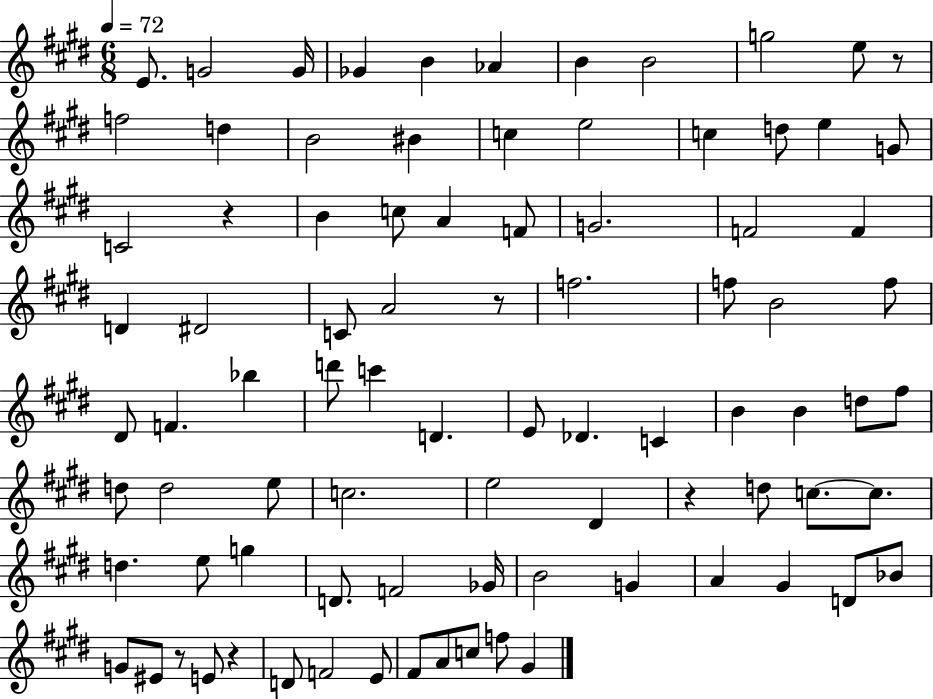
{
  \clef treble
  \numericTimeSignature
  \time 6/8
  \key e \major
  \tempo 4 = 72
  e'8. g'2 g'16 | ges'4 b'4 aes'4 | b'4 b'2 | g''2 e''8 r8 | \break f''2 d''4 | b'2 bis'4 | c''4 e''2 | c''4 d''8 e''4 g'8 | \break c'2 r4 | b'4 c''8 a'4 f'8 | g'2. | f'2 f'4 | \break d'4 dis'2 | c'8 a'2 r8 | f''2. | f''8 b'2 f''8 | \break dis'8 f'4. bes''4 | d'''8 c'''4 d'4. | e'8 des'4. c'4 | b'4 b'4 d''8 fis''8 | \break d''8 d''2 e''8 | c''2. | e''2 dis'4 | r4 d''8 c''8.~ c''8. | \break d''4. e''8 g''4 | d'8. f'2 ges'16 | b'2 g'4 | a'4 gis'4 d'8 bes'8 | \break g'8 eis'8 r8 e'8 r4 | d'8 f'2 e'8 | fis'8 a'8 c''8 f''8 gis'4 | \bar "|."
}